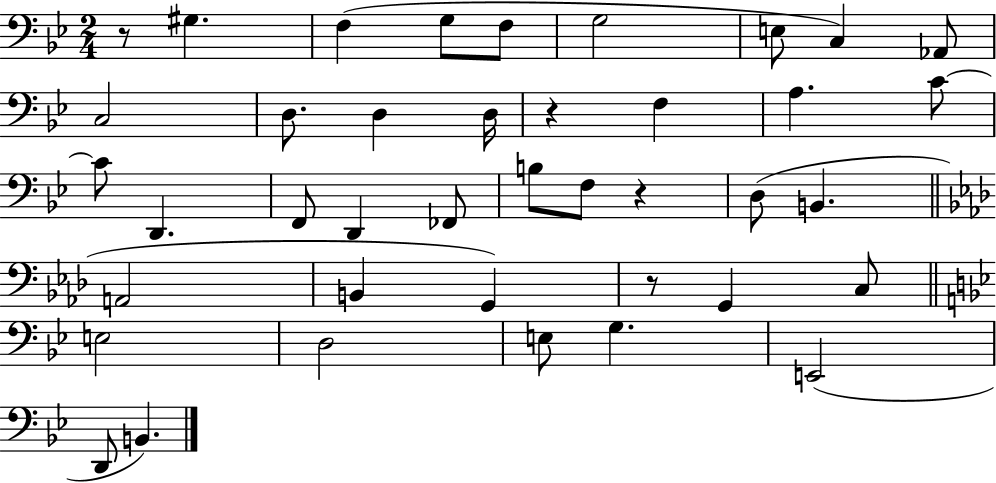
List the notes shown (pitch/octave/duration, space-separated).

R/e G#3/q. F3/q G3/e F3/e G3/h E3/e C3/q Ab2/e C3/h D3/e. D3/q D3/s R/q F3/q A3/q. C4/e C4/e D2/q. F2/e D2/q Fb2/e B3/e F3/e R/q D3/e B2/q. A2/h B2/q G2/q R/e G2/q C3/e E3/h D3/h E3/e G3/q. E2/h D2/e B2/q.